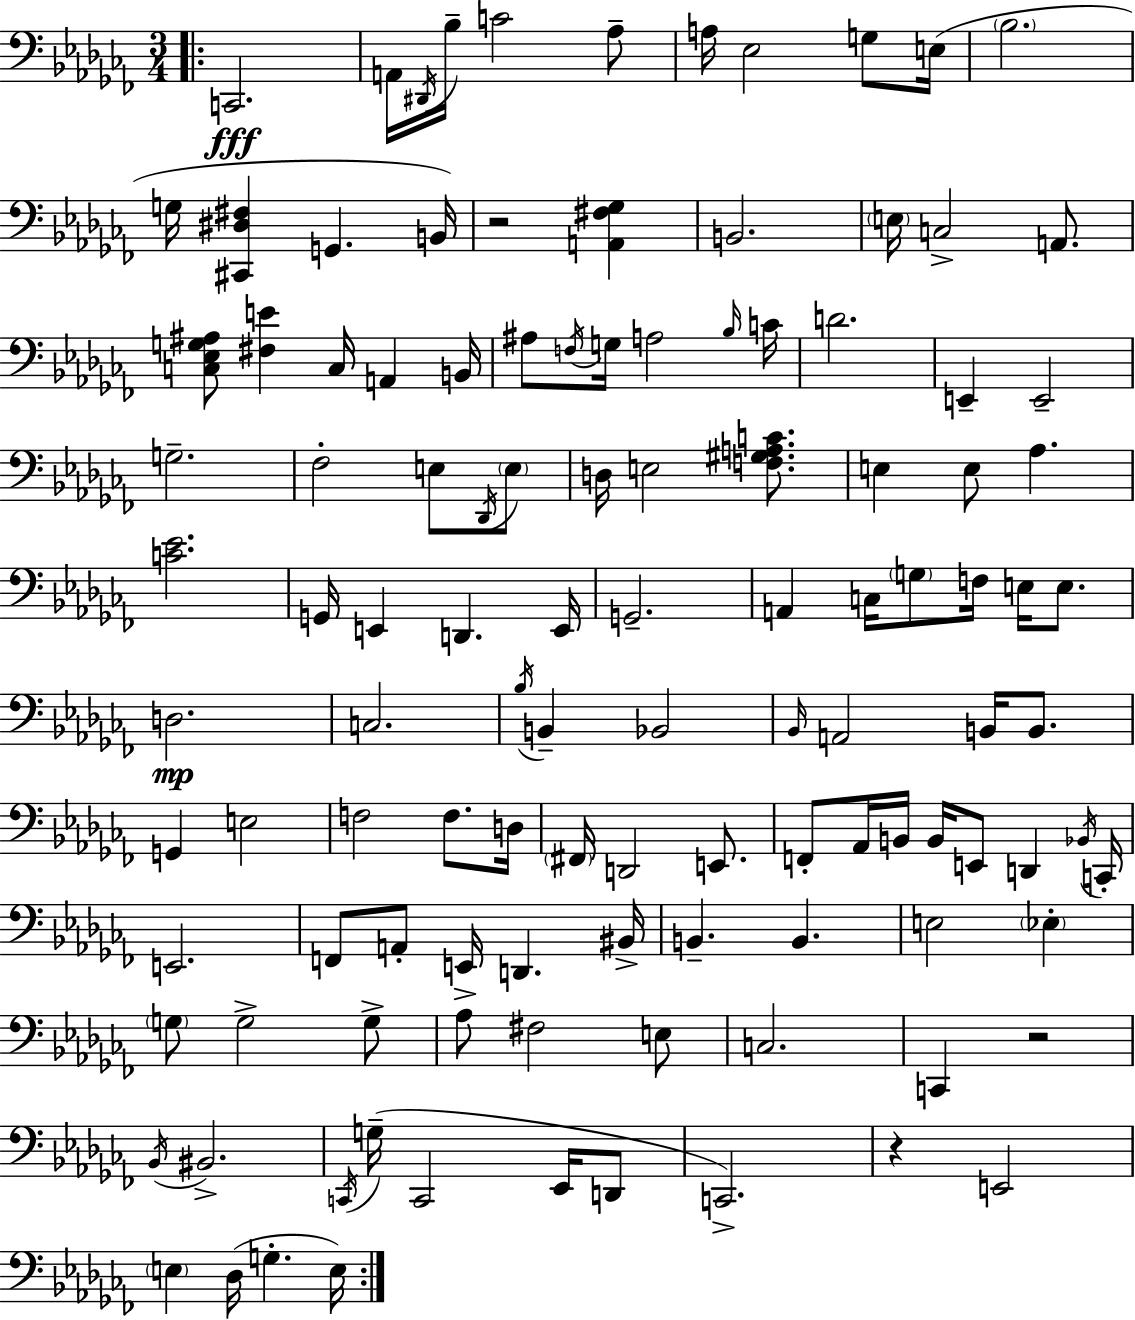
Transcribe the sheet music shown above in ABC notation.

X:1
T:
M:3/4
L:1/8
K:Abm clef=bass
|: !fff!=C,,6 | =A,,/2 {/^D,,/2} !tenuto!B,/2 =C4 !tenuto!_A, | =A,/2 E,4 =G, (=E,/2 | B,6 |
=G,/2 [^C,,^D,^F,]2 =G,,3 =B,,/2) | z4 [=A,,^F,G,]2 | =B,,6 | =E,/2 !accent!=C,4 =A,,3/2 |
[=C,E,=G,^A,] [^F,=E]2 =C,/2 =A,,2 =B,,/2 | ^A, {/=F,/2} =G,/2 =A,4 {B,/2} =C/2 | =D6 | !tenuto!=E,,2 !tenuto!=E,,4 |
!tenuto!=G,6 | .F,4 =E, {/D,,/2} =E, | =D,/2 =E,4 [=F,^G,=A,=C]3/2 | =E,2 =E, A,3 |
[=CE]6 | =G,,/2 =E,,2 =D,,3 =E,,/2 | !tenuto!=G,,6 | =A,,2 =C,/2 =G, =F,/2 =E,/2 =E,3/2 |
!mp!=D,6 | =C,6 | {/B,/2} !tenuto!=B,,2 _B,,4 | {B,,/2} =A,,4 =B,,/2 =B,,3/2 |
=G,,2 =E,4 | =F,4 =F,3/2 =D,/2 | ^F,,/2 =D,,4 =E,,3/2 | .=F,, A,,/2 =B,,/2 =B,,/2 =E,, =D,,2 {/_B,,/2} .=C,,/2 |
=E,,6 | =F,, .=A,, !accent!=E,,/2 =D,,3 !accent!^B,,/2 | !tenuto!=B,,3 =B,,3 | =E,4 ._E,2 |
=G, !accent!=G,4 !accent!=G, | A, ^F,4 =E, | =C,6 | =C,,2 z4 |
{/B,,/2} !accent!^B,,6 | {/=C,,/2} (!tenuto!=G,/2 =C,,4 E,,/2 =D,, | !accent!=C,,6) | z2 =E,,4 |
=E,2 (D,/2 .=G,3 =E,/2) :|